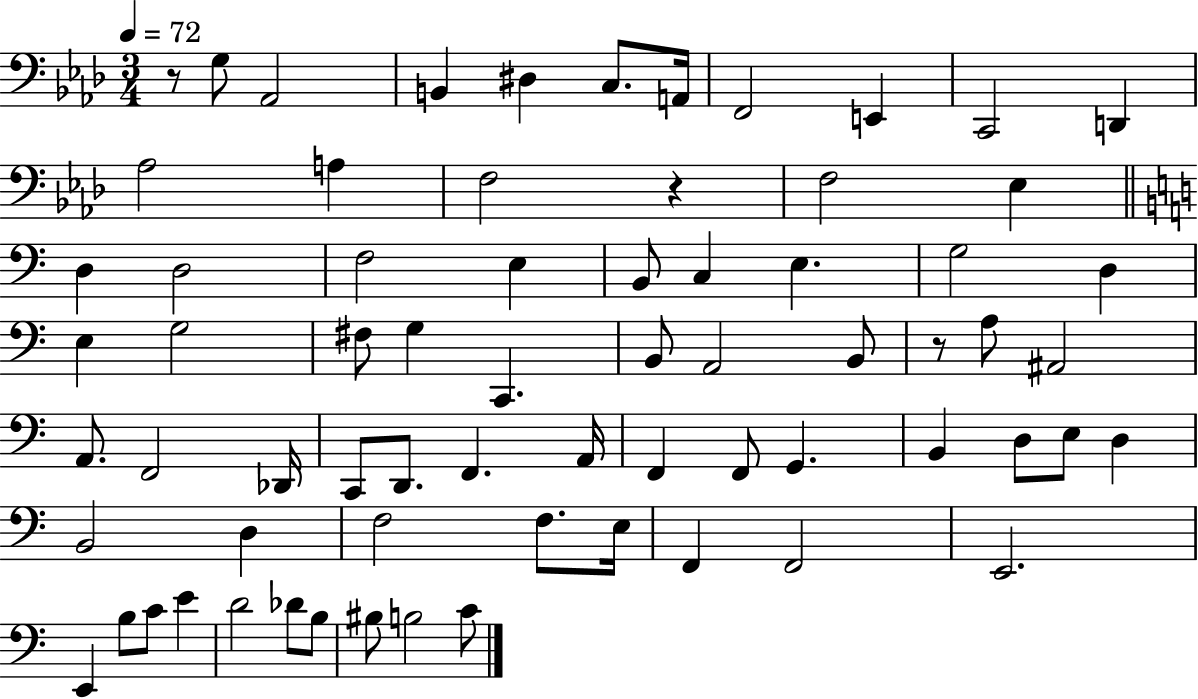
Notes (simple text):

R/e G3/e Ab2/h B2/q D#3/q C3/e. A2/s F2/h E2/q C2/h D2/q Ab3/h A3/q F3/h R/q F3/h Eb3/q D3/q D3/h F3/h E3/q B2/e C3/q E3/q. G3/h D3/q E3/q G3/h F#3/e G3/q C2/q. B2/e A2/h B2/e R/e A3/e A#2/h A2/e. F2/h Db2/s C2/e D2/e. F2/q. A2/s F2/q F2/e G2/q. B2/q D3/e E3/e D3/q B2/h D3/q F3/h F3/e. E3/s F2/q F2/h E2/h. E2/q B3/e C4/e E4/q D4/h Db4/e B3/e B#3/e B3/h C4/e